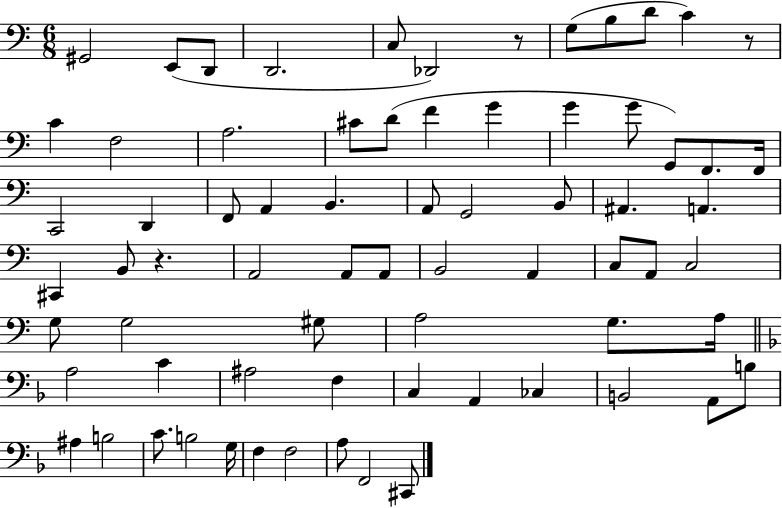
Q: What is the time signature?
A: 6/8